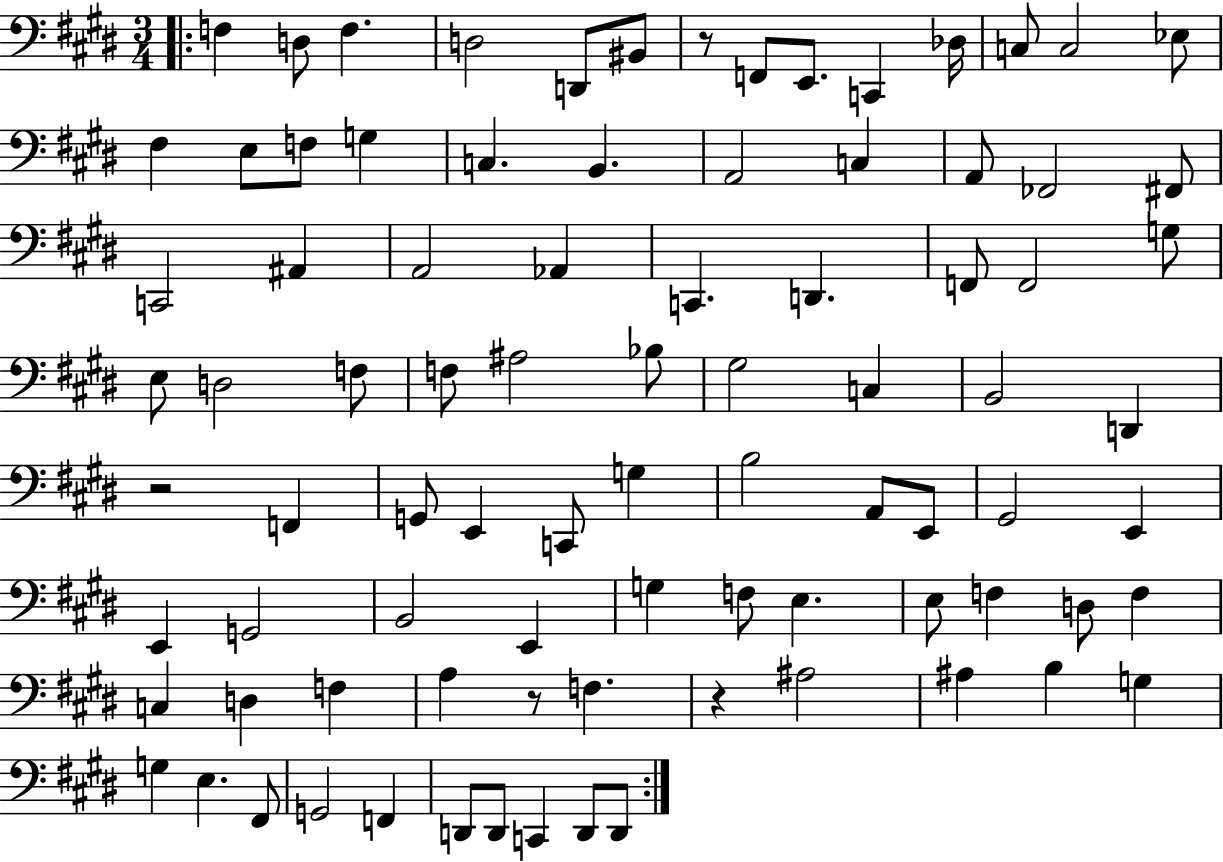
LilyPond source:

{
  \clef bass
  \numericTimeSignature
  \time 3/4
  \key e \major
  \repeat volta 2 { \bar ".|:" f4 d8 f4. | d2 d,8 bis,8 | r8 f,8 e,8. c,4 des16 | c8 c2 ees8 | \break fis4 e8 f8 g4 | c4. b,4. | a,2 c4 | a,8 fes,2 fis,8 | \break c,2 ais,4 | a,2 aes,4 | c,4. d,4. | f,8 f,2 g8 | \break e8 d2 f8 | f8 ais2 bes8 | gis2 c4 | b,2 d,4 | \break r2 f,4 | g,8 e,4 c,8 g4 | b2 a,8 e,8 | gis,2 e,4 | \break e,4 g,2 | b,2 e,4 | g4 f8 e4. | e8 f4 d8 f4 | \break c4 d4 f4 | a4 r8 f4. | r4 ais2 | ais4 b4 g4 | \break g4 e4. fis,8 | g,2 f,4 | d,8 d,8 c,4 d,8 d,8 | }
}